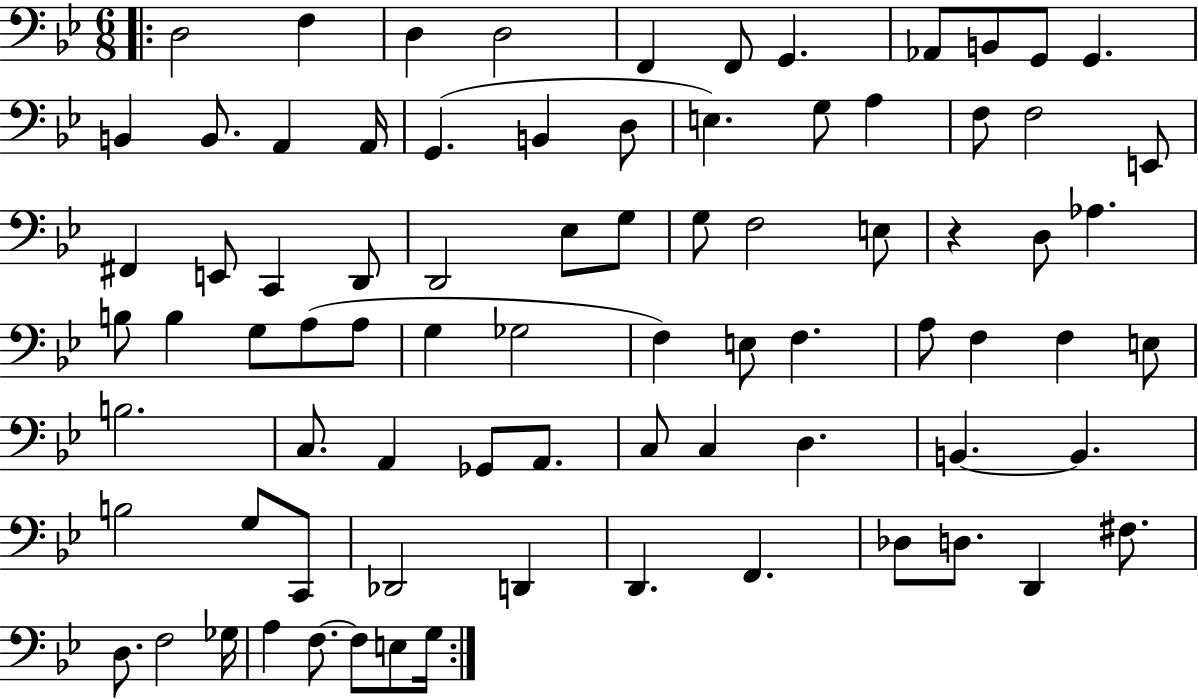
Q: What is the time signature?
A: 6/8